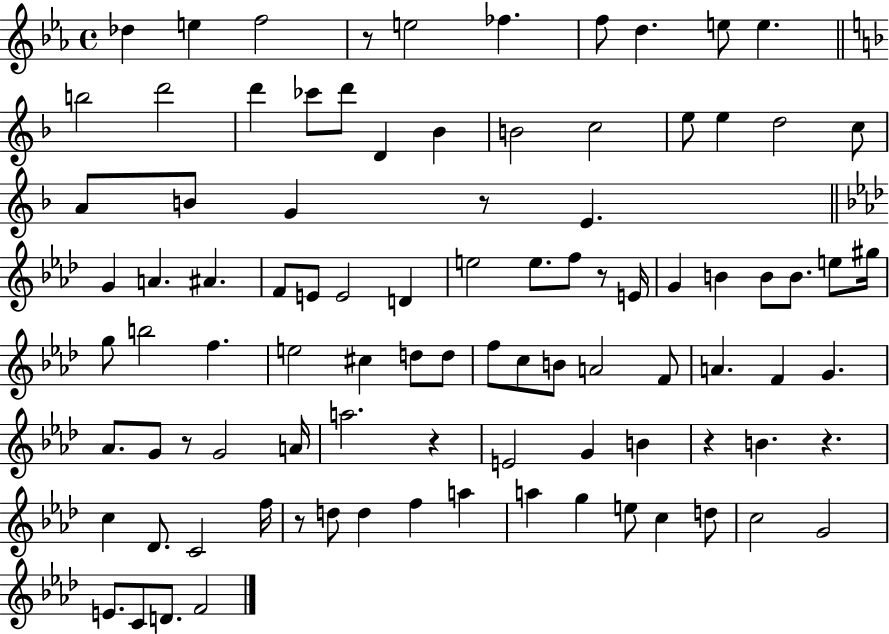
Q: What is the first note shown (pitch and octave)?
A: Db5